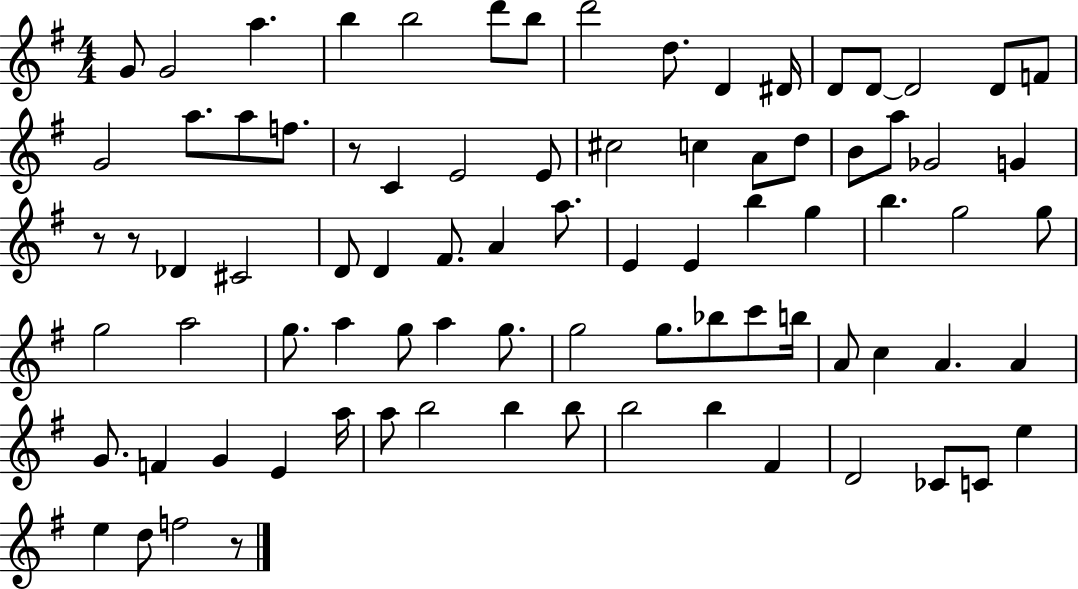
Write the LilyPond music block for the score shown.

{
  \clef treble
  \numericTimeSignature
  \time 4/4
  \key g \major
  g'8 g'2 a''4. | b''4 b''2 d'''8 b''8 | d'''2 d''8. d'4 dis'16 | d'8 d'8~ d'2 d'8 f'8 | \break g'2 a''8. a''8 f''8. | r8 c'4 e'2 e'8 | cis''2 c''4 a'8 d''8 | b'8 a''8 ges'2 g'4 | \break r8 r8 des'4 cis'2 | d'8 d'4 fis'8. a'4 a''8. | e'4 e'4 b''4 g''4 | b''4. g''2 g''8 | \break g''2 a''2 | g''8. a''4 g''8 a''4 g''8. | g''2 g''8. bes''8 c'''8 b''16 | a'8 c''4 a'4. a'4 | \break g'8. f'4 g'4 e'4 a''16 | a''8 b''2 b''4 b''8 | b''2 b''4 fis'4 | d'2 ces'8 c'8 e''4 | \break e''4 d''8 f''2 r8 | \bar "|."
}